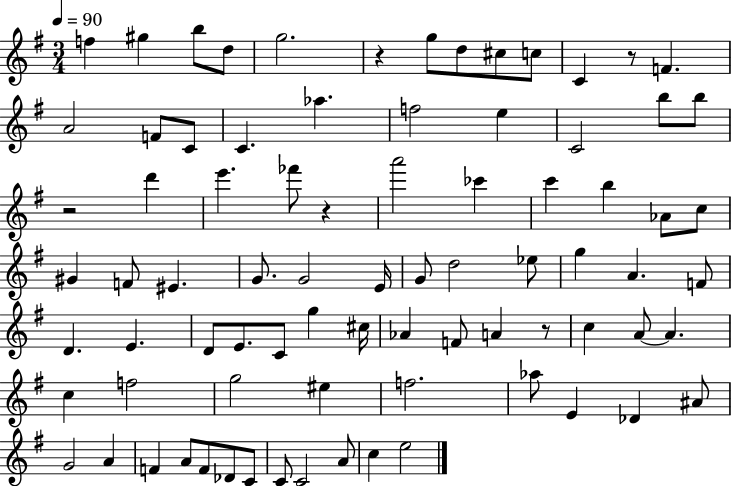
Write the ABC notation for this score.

X:1
T:
M:3/4
L:1/8
Q:1/4=90
K:G
=f2 ^g2 b d | g6 | z2 g d ^c =c | C2 z =F3 |
A4 =F C | C3 _a3 | =f4 e2 | C4 b b |
z4 d'2 | e'3 _f' z2 | a'4 _c'2 | c'2 b2 _A c |
^G2 =F ^E3 | G3/2 G4 E/2 | G d4 _e | g2 A3 =F |
D3 E3 | D E3/2 C g2 ^c/2 | _A2 =F =A2 z | c2 A- A3 |
c2 =f4 | g4 ^e2 | =f6 | _a E2 _D2 ^A |
G4 A2 | =F2 A =F _D C | C C4 A | c2 e4 |]